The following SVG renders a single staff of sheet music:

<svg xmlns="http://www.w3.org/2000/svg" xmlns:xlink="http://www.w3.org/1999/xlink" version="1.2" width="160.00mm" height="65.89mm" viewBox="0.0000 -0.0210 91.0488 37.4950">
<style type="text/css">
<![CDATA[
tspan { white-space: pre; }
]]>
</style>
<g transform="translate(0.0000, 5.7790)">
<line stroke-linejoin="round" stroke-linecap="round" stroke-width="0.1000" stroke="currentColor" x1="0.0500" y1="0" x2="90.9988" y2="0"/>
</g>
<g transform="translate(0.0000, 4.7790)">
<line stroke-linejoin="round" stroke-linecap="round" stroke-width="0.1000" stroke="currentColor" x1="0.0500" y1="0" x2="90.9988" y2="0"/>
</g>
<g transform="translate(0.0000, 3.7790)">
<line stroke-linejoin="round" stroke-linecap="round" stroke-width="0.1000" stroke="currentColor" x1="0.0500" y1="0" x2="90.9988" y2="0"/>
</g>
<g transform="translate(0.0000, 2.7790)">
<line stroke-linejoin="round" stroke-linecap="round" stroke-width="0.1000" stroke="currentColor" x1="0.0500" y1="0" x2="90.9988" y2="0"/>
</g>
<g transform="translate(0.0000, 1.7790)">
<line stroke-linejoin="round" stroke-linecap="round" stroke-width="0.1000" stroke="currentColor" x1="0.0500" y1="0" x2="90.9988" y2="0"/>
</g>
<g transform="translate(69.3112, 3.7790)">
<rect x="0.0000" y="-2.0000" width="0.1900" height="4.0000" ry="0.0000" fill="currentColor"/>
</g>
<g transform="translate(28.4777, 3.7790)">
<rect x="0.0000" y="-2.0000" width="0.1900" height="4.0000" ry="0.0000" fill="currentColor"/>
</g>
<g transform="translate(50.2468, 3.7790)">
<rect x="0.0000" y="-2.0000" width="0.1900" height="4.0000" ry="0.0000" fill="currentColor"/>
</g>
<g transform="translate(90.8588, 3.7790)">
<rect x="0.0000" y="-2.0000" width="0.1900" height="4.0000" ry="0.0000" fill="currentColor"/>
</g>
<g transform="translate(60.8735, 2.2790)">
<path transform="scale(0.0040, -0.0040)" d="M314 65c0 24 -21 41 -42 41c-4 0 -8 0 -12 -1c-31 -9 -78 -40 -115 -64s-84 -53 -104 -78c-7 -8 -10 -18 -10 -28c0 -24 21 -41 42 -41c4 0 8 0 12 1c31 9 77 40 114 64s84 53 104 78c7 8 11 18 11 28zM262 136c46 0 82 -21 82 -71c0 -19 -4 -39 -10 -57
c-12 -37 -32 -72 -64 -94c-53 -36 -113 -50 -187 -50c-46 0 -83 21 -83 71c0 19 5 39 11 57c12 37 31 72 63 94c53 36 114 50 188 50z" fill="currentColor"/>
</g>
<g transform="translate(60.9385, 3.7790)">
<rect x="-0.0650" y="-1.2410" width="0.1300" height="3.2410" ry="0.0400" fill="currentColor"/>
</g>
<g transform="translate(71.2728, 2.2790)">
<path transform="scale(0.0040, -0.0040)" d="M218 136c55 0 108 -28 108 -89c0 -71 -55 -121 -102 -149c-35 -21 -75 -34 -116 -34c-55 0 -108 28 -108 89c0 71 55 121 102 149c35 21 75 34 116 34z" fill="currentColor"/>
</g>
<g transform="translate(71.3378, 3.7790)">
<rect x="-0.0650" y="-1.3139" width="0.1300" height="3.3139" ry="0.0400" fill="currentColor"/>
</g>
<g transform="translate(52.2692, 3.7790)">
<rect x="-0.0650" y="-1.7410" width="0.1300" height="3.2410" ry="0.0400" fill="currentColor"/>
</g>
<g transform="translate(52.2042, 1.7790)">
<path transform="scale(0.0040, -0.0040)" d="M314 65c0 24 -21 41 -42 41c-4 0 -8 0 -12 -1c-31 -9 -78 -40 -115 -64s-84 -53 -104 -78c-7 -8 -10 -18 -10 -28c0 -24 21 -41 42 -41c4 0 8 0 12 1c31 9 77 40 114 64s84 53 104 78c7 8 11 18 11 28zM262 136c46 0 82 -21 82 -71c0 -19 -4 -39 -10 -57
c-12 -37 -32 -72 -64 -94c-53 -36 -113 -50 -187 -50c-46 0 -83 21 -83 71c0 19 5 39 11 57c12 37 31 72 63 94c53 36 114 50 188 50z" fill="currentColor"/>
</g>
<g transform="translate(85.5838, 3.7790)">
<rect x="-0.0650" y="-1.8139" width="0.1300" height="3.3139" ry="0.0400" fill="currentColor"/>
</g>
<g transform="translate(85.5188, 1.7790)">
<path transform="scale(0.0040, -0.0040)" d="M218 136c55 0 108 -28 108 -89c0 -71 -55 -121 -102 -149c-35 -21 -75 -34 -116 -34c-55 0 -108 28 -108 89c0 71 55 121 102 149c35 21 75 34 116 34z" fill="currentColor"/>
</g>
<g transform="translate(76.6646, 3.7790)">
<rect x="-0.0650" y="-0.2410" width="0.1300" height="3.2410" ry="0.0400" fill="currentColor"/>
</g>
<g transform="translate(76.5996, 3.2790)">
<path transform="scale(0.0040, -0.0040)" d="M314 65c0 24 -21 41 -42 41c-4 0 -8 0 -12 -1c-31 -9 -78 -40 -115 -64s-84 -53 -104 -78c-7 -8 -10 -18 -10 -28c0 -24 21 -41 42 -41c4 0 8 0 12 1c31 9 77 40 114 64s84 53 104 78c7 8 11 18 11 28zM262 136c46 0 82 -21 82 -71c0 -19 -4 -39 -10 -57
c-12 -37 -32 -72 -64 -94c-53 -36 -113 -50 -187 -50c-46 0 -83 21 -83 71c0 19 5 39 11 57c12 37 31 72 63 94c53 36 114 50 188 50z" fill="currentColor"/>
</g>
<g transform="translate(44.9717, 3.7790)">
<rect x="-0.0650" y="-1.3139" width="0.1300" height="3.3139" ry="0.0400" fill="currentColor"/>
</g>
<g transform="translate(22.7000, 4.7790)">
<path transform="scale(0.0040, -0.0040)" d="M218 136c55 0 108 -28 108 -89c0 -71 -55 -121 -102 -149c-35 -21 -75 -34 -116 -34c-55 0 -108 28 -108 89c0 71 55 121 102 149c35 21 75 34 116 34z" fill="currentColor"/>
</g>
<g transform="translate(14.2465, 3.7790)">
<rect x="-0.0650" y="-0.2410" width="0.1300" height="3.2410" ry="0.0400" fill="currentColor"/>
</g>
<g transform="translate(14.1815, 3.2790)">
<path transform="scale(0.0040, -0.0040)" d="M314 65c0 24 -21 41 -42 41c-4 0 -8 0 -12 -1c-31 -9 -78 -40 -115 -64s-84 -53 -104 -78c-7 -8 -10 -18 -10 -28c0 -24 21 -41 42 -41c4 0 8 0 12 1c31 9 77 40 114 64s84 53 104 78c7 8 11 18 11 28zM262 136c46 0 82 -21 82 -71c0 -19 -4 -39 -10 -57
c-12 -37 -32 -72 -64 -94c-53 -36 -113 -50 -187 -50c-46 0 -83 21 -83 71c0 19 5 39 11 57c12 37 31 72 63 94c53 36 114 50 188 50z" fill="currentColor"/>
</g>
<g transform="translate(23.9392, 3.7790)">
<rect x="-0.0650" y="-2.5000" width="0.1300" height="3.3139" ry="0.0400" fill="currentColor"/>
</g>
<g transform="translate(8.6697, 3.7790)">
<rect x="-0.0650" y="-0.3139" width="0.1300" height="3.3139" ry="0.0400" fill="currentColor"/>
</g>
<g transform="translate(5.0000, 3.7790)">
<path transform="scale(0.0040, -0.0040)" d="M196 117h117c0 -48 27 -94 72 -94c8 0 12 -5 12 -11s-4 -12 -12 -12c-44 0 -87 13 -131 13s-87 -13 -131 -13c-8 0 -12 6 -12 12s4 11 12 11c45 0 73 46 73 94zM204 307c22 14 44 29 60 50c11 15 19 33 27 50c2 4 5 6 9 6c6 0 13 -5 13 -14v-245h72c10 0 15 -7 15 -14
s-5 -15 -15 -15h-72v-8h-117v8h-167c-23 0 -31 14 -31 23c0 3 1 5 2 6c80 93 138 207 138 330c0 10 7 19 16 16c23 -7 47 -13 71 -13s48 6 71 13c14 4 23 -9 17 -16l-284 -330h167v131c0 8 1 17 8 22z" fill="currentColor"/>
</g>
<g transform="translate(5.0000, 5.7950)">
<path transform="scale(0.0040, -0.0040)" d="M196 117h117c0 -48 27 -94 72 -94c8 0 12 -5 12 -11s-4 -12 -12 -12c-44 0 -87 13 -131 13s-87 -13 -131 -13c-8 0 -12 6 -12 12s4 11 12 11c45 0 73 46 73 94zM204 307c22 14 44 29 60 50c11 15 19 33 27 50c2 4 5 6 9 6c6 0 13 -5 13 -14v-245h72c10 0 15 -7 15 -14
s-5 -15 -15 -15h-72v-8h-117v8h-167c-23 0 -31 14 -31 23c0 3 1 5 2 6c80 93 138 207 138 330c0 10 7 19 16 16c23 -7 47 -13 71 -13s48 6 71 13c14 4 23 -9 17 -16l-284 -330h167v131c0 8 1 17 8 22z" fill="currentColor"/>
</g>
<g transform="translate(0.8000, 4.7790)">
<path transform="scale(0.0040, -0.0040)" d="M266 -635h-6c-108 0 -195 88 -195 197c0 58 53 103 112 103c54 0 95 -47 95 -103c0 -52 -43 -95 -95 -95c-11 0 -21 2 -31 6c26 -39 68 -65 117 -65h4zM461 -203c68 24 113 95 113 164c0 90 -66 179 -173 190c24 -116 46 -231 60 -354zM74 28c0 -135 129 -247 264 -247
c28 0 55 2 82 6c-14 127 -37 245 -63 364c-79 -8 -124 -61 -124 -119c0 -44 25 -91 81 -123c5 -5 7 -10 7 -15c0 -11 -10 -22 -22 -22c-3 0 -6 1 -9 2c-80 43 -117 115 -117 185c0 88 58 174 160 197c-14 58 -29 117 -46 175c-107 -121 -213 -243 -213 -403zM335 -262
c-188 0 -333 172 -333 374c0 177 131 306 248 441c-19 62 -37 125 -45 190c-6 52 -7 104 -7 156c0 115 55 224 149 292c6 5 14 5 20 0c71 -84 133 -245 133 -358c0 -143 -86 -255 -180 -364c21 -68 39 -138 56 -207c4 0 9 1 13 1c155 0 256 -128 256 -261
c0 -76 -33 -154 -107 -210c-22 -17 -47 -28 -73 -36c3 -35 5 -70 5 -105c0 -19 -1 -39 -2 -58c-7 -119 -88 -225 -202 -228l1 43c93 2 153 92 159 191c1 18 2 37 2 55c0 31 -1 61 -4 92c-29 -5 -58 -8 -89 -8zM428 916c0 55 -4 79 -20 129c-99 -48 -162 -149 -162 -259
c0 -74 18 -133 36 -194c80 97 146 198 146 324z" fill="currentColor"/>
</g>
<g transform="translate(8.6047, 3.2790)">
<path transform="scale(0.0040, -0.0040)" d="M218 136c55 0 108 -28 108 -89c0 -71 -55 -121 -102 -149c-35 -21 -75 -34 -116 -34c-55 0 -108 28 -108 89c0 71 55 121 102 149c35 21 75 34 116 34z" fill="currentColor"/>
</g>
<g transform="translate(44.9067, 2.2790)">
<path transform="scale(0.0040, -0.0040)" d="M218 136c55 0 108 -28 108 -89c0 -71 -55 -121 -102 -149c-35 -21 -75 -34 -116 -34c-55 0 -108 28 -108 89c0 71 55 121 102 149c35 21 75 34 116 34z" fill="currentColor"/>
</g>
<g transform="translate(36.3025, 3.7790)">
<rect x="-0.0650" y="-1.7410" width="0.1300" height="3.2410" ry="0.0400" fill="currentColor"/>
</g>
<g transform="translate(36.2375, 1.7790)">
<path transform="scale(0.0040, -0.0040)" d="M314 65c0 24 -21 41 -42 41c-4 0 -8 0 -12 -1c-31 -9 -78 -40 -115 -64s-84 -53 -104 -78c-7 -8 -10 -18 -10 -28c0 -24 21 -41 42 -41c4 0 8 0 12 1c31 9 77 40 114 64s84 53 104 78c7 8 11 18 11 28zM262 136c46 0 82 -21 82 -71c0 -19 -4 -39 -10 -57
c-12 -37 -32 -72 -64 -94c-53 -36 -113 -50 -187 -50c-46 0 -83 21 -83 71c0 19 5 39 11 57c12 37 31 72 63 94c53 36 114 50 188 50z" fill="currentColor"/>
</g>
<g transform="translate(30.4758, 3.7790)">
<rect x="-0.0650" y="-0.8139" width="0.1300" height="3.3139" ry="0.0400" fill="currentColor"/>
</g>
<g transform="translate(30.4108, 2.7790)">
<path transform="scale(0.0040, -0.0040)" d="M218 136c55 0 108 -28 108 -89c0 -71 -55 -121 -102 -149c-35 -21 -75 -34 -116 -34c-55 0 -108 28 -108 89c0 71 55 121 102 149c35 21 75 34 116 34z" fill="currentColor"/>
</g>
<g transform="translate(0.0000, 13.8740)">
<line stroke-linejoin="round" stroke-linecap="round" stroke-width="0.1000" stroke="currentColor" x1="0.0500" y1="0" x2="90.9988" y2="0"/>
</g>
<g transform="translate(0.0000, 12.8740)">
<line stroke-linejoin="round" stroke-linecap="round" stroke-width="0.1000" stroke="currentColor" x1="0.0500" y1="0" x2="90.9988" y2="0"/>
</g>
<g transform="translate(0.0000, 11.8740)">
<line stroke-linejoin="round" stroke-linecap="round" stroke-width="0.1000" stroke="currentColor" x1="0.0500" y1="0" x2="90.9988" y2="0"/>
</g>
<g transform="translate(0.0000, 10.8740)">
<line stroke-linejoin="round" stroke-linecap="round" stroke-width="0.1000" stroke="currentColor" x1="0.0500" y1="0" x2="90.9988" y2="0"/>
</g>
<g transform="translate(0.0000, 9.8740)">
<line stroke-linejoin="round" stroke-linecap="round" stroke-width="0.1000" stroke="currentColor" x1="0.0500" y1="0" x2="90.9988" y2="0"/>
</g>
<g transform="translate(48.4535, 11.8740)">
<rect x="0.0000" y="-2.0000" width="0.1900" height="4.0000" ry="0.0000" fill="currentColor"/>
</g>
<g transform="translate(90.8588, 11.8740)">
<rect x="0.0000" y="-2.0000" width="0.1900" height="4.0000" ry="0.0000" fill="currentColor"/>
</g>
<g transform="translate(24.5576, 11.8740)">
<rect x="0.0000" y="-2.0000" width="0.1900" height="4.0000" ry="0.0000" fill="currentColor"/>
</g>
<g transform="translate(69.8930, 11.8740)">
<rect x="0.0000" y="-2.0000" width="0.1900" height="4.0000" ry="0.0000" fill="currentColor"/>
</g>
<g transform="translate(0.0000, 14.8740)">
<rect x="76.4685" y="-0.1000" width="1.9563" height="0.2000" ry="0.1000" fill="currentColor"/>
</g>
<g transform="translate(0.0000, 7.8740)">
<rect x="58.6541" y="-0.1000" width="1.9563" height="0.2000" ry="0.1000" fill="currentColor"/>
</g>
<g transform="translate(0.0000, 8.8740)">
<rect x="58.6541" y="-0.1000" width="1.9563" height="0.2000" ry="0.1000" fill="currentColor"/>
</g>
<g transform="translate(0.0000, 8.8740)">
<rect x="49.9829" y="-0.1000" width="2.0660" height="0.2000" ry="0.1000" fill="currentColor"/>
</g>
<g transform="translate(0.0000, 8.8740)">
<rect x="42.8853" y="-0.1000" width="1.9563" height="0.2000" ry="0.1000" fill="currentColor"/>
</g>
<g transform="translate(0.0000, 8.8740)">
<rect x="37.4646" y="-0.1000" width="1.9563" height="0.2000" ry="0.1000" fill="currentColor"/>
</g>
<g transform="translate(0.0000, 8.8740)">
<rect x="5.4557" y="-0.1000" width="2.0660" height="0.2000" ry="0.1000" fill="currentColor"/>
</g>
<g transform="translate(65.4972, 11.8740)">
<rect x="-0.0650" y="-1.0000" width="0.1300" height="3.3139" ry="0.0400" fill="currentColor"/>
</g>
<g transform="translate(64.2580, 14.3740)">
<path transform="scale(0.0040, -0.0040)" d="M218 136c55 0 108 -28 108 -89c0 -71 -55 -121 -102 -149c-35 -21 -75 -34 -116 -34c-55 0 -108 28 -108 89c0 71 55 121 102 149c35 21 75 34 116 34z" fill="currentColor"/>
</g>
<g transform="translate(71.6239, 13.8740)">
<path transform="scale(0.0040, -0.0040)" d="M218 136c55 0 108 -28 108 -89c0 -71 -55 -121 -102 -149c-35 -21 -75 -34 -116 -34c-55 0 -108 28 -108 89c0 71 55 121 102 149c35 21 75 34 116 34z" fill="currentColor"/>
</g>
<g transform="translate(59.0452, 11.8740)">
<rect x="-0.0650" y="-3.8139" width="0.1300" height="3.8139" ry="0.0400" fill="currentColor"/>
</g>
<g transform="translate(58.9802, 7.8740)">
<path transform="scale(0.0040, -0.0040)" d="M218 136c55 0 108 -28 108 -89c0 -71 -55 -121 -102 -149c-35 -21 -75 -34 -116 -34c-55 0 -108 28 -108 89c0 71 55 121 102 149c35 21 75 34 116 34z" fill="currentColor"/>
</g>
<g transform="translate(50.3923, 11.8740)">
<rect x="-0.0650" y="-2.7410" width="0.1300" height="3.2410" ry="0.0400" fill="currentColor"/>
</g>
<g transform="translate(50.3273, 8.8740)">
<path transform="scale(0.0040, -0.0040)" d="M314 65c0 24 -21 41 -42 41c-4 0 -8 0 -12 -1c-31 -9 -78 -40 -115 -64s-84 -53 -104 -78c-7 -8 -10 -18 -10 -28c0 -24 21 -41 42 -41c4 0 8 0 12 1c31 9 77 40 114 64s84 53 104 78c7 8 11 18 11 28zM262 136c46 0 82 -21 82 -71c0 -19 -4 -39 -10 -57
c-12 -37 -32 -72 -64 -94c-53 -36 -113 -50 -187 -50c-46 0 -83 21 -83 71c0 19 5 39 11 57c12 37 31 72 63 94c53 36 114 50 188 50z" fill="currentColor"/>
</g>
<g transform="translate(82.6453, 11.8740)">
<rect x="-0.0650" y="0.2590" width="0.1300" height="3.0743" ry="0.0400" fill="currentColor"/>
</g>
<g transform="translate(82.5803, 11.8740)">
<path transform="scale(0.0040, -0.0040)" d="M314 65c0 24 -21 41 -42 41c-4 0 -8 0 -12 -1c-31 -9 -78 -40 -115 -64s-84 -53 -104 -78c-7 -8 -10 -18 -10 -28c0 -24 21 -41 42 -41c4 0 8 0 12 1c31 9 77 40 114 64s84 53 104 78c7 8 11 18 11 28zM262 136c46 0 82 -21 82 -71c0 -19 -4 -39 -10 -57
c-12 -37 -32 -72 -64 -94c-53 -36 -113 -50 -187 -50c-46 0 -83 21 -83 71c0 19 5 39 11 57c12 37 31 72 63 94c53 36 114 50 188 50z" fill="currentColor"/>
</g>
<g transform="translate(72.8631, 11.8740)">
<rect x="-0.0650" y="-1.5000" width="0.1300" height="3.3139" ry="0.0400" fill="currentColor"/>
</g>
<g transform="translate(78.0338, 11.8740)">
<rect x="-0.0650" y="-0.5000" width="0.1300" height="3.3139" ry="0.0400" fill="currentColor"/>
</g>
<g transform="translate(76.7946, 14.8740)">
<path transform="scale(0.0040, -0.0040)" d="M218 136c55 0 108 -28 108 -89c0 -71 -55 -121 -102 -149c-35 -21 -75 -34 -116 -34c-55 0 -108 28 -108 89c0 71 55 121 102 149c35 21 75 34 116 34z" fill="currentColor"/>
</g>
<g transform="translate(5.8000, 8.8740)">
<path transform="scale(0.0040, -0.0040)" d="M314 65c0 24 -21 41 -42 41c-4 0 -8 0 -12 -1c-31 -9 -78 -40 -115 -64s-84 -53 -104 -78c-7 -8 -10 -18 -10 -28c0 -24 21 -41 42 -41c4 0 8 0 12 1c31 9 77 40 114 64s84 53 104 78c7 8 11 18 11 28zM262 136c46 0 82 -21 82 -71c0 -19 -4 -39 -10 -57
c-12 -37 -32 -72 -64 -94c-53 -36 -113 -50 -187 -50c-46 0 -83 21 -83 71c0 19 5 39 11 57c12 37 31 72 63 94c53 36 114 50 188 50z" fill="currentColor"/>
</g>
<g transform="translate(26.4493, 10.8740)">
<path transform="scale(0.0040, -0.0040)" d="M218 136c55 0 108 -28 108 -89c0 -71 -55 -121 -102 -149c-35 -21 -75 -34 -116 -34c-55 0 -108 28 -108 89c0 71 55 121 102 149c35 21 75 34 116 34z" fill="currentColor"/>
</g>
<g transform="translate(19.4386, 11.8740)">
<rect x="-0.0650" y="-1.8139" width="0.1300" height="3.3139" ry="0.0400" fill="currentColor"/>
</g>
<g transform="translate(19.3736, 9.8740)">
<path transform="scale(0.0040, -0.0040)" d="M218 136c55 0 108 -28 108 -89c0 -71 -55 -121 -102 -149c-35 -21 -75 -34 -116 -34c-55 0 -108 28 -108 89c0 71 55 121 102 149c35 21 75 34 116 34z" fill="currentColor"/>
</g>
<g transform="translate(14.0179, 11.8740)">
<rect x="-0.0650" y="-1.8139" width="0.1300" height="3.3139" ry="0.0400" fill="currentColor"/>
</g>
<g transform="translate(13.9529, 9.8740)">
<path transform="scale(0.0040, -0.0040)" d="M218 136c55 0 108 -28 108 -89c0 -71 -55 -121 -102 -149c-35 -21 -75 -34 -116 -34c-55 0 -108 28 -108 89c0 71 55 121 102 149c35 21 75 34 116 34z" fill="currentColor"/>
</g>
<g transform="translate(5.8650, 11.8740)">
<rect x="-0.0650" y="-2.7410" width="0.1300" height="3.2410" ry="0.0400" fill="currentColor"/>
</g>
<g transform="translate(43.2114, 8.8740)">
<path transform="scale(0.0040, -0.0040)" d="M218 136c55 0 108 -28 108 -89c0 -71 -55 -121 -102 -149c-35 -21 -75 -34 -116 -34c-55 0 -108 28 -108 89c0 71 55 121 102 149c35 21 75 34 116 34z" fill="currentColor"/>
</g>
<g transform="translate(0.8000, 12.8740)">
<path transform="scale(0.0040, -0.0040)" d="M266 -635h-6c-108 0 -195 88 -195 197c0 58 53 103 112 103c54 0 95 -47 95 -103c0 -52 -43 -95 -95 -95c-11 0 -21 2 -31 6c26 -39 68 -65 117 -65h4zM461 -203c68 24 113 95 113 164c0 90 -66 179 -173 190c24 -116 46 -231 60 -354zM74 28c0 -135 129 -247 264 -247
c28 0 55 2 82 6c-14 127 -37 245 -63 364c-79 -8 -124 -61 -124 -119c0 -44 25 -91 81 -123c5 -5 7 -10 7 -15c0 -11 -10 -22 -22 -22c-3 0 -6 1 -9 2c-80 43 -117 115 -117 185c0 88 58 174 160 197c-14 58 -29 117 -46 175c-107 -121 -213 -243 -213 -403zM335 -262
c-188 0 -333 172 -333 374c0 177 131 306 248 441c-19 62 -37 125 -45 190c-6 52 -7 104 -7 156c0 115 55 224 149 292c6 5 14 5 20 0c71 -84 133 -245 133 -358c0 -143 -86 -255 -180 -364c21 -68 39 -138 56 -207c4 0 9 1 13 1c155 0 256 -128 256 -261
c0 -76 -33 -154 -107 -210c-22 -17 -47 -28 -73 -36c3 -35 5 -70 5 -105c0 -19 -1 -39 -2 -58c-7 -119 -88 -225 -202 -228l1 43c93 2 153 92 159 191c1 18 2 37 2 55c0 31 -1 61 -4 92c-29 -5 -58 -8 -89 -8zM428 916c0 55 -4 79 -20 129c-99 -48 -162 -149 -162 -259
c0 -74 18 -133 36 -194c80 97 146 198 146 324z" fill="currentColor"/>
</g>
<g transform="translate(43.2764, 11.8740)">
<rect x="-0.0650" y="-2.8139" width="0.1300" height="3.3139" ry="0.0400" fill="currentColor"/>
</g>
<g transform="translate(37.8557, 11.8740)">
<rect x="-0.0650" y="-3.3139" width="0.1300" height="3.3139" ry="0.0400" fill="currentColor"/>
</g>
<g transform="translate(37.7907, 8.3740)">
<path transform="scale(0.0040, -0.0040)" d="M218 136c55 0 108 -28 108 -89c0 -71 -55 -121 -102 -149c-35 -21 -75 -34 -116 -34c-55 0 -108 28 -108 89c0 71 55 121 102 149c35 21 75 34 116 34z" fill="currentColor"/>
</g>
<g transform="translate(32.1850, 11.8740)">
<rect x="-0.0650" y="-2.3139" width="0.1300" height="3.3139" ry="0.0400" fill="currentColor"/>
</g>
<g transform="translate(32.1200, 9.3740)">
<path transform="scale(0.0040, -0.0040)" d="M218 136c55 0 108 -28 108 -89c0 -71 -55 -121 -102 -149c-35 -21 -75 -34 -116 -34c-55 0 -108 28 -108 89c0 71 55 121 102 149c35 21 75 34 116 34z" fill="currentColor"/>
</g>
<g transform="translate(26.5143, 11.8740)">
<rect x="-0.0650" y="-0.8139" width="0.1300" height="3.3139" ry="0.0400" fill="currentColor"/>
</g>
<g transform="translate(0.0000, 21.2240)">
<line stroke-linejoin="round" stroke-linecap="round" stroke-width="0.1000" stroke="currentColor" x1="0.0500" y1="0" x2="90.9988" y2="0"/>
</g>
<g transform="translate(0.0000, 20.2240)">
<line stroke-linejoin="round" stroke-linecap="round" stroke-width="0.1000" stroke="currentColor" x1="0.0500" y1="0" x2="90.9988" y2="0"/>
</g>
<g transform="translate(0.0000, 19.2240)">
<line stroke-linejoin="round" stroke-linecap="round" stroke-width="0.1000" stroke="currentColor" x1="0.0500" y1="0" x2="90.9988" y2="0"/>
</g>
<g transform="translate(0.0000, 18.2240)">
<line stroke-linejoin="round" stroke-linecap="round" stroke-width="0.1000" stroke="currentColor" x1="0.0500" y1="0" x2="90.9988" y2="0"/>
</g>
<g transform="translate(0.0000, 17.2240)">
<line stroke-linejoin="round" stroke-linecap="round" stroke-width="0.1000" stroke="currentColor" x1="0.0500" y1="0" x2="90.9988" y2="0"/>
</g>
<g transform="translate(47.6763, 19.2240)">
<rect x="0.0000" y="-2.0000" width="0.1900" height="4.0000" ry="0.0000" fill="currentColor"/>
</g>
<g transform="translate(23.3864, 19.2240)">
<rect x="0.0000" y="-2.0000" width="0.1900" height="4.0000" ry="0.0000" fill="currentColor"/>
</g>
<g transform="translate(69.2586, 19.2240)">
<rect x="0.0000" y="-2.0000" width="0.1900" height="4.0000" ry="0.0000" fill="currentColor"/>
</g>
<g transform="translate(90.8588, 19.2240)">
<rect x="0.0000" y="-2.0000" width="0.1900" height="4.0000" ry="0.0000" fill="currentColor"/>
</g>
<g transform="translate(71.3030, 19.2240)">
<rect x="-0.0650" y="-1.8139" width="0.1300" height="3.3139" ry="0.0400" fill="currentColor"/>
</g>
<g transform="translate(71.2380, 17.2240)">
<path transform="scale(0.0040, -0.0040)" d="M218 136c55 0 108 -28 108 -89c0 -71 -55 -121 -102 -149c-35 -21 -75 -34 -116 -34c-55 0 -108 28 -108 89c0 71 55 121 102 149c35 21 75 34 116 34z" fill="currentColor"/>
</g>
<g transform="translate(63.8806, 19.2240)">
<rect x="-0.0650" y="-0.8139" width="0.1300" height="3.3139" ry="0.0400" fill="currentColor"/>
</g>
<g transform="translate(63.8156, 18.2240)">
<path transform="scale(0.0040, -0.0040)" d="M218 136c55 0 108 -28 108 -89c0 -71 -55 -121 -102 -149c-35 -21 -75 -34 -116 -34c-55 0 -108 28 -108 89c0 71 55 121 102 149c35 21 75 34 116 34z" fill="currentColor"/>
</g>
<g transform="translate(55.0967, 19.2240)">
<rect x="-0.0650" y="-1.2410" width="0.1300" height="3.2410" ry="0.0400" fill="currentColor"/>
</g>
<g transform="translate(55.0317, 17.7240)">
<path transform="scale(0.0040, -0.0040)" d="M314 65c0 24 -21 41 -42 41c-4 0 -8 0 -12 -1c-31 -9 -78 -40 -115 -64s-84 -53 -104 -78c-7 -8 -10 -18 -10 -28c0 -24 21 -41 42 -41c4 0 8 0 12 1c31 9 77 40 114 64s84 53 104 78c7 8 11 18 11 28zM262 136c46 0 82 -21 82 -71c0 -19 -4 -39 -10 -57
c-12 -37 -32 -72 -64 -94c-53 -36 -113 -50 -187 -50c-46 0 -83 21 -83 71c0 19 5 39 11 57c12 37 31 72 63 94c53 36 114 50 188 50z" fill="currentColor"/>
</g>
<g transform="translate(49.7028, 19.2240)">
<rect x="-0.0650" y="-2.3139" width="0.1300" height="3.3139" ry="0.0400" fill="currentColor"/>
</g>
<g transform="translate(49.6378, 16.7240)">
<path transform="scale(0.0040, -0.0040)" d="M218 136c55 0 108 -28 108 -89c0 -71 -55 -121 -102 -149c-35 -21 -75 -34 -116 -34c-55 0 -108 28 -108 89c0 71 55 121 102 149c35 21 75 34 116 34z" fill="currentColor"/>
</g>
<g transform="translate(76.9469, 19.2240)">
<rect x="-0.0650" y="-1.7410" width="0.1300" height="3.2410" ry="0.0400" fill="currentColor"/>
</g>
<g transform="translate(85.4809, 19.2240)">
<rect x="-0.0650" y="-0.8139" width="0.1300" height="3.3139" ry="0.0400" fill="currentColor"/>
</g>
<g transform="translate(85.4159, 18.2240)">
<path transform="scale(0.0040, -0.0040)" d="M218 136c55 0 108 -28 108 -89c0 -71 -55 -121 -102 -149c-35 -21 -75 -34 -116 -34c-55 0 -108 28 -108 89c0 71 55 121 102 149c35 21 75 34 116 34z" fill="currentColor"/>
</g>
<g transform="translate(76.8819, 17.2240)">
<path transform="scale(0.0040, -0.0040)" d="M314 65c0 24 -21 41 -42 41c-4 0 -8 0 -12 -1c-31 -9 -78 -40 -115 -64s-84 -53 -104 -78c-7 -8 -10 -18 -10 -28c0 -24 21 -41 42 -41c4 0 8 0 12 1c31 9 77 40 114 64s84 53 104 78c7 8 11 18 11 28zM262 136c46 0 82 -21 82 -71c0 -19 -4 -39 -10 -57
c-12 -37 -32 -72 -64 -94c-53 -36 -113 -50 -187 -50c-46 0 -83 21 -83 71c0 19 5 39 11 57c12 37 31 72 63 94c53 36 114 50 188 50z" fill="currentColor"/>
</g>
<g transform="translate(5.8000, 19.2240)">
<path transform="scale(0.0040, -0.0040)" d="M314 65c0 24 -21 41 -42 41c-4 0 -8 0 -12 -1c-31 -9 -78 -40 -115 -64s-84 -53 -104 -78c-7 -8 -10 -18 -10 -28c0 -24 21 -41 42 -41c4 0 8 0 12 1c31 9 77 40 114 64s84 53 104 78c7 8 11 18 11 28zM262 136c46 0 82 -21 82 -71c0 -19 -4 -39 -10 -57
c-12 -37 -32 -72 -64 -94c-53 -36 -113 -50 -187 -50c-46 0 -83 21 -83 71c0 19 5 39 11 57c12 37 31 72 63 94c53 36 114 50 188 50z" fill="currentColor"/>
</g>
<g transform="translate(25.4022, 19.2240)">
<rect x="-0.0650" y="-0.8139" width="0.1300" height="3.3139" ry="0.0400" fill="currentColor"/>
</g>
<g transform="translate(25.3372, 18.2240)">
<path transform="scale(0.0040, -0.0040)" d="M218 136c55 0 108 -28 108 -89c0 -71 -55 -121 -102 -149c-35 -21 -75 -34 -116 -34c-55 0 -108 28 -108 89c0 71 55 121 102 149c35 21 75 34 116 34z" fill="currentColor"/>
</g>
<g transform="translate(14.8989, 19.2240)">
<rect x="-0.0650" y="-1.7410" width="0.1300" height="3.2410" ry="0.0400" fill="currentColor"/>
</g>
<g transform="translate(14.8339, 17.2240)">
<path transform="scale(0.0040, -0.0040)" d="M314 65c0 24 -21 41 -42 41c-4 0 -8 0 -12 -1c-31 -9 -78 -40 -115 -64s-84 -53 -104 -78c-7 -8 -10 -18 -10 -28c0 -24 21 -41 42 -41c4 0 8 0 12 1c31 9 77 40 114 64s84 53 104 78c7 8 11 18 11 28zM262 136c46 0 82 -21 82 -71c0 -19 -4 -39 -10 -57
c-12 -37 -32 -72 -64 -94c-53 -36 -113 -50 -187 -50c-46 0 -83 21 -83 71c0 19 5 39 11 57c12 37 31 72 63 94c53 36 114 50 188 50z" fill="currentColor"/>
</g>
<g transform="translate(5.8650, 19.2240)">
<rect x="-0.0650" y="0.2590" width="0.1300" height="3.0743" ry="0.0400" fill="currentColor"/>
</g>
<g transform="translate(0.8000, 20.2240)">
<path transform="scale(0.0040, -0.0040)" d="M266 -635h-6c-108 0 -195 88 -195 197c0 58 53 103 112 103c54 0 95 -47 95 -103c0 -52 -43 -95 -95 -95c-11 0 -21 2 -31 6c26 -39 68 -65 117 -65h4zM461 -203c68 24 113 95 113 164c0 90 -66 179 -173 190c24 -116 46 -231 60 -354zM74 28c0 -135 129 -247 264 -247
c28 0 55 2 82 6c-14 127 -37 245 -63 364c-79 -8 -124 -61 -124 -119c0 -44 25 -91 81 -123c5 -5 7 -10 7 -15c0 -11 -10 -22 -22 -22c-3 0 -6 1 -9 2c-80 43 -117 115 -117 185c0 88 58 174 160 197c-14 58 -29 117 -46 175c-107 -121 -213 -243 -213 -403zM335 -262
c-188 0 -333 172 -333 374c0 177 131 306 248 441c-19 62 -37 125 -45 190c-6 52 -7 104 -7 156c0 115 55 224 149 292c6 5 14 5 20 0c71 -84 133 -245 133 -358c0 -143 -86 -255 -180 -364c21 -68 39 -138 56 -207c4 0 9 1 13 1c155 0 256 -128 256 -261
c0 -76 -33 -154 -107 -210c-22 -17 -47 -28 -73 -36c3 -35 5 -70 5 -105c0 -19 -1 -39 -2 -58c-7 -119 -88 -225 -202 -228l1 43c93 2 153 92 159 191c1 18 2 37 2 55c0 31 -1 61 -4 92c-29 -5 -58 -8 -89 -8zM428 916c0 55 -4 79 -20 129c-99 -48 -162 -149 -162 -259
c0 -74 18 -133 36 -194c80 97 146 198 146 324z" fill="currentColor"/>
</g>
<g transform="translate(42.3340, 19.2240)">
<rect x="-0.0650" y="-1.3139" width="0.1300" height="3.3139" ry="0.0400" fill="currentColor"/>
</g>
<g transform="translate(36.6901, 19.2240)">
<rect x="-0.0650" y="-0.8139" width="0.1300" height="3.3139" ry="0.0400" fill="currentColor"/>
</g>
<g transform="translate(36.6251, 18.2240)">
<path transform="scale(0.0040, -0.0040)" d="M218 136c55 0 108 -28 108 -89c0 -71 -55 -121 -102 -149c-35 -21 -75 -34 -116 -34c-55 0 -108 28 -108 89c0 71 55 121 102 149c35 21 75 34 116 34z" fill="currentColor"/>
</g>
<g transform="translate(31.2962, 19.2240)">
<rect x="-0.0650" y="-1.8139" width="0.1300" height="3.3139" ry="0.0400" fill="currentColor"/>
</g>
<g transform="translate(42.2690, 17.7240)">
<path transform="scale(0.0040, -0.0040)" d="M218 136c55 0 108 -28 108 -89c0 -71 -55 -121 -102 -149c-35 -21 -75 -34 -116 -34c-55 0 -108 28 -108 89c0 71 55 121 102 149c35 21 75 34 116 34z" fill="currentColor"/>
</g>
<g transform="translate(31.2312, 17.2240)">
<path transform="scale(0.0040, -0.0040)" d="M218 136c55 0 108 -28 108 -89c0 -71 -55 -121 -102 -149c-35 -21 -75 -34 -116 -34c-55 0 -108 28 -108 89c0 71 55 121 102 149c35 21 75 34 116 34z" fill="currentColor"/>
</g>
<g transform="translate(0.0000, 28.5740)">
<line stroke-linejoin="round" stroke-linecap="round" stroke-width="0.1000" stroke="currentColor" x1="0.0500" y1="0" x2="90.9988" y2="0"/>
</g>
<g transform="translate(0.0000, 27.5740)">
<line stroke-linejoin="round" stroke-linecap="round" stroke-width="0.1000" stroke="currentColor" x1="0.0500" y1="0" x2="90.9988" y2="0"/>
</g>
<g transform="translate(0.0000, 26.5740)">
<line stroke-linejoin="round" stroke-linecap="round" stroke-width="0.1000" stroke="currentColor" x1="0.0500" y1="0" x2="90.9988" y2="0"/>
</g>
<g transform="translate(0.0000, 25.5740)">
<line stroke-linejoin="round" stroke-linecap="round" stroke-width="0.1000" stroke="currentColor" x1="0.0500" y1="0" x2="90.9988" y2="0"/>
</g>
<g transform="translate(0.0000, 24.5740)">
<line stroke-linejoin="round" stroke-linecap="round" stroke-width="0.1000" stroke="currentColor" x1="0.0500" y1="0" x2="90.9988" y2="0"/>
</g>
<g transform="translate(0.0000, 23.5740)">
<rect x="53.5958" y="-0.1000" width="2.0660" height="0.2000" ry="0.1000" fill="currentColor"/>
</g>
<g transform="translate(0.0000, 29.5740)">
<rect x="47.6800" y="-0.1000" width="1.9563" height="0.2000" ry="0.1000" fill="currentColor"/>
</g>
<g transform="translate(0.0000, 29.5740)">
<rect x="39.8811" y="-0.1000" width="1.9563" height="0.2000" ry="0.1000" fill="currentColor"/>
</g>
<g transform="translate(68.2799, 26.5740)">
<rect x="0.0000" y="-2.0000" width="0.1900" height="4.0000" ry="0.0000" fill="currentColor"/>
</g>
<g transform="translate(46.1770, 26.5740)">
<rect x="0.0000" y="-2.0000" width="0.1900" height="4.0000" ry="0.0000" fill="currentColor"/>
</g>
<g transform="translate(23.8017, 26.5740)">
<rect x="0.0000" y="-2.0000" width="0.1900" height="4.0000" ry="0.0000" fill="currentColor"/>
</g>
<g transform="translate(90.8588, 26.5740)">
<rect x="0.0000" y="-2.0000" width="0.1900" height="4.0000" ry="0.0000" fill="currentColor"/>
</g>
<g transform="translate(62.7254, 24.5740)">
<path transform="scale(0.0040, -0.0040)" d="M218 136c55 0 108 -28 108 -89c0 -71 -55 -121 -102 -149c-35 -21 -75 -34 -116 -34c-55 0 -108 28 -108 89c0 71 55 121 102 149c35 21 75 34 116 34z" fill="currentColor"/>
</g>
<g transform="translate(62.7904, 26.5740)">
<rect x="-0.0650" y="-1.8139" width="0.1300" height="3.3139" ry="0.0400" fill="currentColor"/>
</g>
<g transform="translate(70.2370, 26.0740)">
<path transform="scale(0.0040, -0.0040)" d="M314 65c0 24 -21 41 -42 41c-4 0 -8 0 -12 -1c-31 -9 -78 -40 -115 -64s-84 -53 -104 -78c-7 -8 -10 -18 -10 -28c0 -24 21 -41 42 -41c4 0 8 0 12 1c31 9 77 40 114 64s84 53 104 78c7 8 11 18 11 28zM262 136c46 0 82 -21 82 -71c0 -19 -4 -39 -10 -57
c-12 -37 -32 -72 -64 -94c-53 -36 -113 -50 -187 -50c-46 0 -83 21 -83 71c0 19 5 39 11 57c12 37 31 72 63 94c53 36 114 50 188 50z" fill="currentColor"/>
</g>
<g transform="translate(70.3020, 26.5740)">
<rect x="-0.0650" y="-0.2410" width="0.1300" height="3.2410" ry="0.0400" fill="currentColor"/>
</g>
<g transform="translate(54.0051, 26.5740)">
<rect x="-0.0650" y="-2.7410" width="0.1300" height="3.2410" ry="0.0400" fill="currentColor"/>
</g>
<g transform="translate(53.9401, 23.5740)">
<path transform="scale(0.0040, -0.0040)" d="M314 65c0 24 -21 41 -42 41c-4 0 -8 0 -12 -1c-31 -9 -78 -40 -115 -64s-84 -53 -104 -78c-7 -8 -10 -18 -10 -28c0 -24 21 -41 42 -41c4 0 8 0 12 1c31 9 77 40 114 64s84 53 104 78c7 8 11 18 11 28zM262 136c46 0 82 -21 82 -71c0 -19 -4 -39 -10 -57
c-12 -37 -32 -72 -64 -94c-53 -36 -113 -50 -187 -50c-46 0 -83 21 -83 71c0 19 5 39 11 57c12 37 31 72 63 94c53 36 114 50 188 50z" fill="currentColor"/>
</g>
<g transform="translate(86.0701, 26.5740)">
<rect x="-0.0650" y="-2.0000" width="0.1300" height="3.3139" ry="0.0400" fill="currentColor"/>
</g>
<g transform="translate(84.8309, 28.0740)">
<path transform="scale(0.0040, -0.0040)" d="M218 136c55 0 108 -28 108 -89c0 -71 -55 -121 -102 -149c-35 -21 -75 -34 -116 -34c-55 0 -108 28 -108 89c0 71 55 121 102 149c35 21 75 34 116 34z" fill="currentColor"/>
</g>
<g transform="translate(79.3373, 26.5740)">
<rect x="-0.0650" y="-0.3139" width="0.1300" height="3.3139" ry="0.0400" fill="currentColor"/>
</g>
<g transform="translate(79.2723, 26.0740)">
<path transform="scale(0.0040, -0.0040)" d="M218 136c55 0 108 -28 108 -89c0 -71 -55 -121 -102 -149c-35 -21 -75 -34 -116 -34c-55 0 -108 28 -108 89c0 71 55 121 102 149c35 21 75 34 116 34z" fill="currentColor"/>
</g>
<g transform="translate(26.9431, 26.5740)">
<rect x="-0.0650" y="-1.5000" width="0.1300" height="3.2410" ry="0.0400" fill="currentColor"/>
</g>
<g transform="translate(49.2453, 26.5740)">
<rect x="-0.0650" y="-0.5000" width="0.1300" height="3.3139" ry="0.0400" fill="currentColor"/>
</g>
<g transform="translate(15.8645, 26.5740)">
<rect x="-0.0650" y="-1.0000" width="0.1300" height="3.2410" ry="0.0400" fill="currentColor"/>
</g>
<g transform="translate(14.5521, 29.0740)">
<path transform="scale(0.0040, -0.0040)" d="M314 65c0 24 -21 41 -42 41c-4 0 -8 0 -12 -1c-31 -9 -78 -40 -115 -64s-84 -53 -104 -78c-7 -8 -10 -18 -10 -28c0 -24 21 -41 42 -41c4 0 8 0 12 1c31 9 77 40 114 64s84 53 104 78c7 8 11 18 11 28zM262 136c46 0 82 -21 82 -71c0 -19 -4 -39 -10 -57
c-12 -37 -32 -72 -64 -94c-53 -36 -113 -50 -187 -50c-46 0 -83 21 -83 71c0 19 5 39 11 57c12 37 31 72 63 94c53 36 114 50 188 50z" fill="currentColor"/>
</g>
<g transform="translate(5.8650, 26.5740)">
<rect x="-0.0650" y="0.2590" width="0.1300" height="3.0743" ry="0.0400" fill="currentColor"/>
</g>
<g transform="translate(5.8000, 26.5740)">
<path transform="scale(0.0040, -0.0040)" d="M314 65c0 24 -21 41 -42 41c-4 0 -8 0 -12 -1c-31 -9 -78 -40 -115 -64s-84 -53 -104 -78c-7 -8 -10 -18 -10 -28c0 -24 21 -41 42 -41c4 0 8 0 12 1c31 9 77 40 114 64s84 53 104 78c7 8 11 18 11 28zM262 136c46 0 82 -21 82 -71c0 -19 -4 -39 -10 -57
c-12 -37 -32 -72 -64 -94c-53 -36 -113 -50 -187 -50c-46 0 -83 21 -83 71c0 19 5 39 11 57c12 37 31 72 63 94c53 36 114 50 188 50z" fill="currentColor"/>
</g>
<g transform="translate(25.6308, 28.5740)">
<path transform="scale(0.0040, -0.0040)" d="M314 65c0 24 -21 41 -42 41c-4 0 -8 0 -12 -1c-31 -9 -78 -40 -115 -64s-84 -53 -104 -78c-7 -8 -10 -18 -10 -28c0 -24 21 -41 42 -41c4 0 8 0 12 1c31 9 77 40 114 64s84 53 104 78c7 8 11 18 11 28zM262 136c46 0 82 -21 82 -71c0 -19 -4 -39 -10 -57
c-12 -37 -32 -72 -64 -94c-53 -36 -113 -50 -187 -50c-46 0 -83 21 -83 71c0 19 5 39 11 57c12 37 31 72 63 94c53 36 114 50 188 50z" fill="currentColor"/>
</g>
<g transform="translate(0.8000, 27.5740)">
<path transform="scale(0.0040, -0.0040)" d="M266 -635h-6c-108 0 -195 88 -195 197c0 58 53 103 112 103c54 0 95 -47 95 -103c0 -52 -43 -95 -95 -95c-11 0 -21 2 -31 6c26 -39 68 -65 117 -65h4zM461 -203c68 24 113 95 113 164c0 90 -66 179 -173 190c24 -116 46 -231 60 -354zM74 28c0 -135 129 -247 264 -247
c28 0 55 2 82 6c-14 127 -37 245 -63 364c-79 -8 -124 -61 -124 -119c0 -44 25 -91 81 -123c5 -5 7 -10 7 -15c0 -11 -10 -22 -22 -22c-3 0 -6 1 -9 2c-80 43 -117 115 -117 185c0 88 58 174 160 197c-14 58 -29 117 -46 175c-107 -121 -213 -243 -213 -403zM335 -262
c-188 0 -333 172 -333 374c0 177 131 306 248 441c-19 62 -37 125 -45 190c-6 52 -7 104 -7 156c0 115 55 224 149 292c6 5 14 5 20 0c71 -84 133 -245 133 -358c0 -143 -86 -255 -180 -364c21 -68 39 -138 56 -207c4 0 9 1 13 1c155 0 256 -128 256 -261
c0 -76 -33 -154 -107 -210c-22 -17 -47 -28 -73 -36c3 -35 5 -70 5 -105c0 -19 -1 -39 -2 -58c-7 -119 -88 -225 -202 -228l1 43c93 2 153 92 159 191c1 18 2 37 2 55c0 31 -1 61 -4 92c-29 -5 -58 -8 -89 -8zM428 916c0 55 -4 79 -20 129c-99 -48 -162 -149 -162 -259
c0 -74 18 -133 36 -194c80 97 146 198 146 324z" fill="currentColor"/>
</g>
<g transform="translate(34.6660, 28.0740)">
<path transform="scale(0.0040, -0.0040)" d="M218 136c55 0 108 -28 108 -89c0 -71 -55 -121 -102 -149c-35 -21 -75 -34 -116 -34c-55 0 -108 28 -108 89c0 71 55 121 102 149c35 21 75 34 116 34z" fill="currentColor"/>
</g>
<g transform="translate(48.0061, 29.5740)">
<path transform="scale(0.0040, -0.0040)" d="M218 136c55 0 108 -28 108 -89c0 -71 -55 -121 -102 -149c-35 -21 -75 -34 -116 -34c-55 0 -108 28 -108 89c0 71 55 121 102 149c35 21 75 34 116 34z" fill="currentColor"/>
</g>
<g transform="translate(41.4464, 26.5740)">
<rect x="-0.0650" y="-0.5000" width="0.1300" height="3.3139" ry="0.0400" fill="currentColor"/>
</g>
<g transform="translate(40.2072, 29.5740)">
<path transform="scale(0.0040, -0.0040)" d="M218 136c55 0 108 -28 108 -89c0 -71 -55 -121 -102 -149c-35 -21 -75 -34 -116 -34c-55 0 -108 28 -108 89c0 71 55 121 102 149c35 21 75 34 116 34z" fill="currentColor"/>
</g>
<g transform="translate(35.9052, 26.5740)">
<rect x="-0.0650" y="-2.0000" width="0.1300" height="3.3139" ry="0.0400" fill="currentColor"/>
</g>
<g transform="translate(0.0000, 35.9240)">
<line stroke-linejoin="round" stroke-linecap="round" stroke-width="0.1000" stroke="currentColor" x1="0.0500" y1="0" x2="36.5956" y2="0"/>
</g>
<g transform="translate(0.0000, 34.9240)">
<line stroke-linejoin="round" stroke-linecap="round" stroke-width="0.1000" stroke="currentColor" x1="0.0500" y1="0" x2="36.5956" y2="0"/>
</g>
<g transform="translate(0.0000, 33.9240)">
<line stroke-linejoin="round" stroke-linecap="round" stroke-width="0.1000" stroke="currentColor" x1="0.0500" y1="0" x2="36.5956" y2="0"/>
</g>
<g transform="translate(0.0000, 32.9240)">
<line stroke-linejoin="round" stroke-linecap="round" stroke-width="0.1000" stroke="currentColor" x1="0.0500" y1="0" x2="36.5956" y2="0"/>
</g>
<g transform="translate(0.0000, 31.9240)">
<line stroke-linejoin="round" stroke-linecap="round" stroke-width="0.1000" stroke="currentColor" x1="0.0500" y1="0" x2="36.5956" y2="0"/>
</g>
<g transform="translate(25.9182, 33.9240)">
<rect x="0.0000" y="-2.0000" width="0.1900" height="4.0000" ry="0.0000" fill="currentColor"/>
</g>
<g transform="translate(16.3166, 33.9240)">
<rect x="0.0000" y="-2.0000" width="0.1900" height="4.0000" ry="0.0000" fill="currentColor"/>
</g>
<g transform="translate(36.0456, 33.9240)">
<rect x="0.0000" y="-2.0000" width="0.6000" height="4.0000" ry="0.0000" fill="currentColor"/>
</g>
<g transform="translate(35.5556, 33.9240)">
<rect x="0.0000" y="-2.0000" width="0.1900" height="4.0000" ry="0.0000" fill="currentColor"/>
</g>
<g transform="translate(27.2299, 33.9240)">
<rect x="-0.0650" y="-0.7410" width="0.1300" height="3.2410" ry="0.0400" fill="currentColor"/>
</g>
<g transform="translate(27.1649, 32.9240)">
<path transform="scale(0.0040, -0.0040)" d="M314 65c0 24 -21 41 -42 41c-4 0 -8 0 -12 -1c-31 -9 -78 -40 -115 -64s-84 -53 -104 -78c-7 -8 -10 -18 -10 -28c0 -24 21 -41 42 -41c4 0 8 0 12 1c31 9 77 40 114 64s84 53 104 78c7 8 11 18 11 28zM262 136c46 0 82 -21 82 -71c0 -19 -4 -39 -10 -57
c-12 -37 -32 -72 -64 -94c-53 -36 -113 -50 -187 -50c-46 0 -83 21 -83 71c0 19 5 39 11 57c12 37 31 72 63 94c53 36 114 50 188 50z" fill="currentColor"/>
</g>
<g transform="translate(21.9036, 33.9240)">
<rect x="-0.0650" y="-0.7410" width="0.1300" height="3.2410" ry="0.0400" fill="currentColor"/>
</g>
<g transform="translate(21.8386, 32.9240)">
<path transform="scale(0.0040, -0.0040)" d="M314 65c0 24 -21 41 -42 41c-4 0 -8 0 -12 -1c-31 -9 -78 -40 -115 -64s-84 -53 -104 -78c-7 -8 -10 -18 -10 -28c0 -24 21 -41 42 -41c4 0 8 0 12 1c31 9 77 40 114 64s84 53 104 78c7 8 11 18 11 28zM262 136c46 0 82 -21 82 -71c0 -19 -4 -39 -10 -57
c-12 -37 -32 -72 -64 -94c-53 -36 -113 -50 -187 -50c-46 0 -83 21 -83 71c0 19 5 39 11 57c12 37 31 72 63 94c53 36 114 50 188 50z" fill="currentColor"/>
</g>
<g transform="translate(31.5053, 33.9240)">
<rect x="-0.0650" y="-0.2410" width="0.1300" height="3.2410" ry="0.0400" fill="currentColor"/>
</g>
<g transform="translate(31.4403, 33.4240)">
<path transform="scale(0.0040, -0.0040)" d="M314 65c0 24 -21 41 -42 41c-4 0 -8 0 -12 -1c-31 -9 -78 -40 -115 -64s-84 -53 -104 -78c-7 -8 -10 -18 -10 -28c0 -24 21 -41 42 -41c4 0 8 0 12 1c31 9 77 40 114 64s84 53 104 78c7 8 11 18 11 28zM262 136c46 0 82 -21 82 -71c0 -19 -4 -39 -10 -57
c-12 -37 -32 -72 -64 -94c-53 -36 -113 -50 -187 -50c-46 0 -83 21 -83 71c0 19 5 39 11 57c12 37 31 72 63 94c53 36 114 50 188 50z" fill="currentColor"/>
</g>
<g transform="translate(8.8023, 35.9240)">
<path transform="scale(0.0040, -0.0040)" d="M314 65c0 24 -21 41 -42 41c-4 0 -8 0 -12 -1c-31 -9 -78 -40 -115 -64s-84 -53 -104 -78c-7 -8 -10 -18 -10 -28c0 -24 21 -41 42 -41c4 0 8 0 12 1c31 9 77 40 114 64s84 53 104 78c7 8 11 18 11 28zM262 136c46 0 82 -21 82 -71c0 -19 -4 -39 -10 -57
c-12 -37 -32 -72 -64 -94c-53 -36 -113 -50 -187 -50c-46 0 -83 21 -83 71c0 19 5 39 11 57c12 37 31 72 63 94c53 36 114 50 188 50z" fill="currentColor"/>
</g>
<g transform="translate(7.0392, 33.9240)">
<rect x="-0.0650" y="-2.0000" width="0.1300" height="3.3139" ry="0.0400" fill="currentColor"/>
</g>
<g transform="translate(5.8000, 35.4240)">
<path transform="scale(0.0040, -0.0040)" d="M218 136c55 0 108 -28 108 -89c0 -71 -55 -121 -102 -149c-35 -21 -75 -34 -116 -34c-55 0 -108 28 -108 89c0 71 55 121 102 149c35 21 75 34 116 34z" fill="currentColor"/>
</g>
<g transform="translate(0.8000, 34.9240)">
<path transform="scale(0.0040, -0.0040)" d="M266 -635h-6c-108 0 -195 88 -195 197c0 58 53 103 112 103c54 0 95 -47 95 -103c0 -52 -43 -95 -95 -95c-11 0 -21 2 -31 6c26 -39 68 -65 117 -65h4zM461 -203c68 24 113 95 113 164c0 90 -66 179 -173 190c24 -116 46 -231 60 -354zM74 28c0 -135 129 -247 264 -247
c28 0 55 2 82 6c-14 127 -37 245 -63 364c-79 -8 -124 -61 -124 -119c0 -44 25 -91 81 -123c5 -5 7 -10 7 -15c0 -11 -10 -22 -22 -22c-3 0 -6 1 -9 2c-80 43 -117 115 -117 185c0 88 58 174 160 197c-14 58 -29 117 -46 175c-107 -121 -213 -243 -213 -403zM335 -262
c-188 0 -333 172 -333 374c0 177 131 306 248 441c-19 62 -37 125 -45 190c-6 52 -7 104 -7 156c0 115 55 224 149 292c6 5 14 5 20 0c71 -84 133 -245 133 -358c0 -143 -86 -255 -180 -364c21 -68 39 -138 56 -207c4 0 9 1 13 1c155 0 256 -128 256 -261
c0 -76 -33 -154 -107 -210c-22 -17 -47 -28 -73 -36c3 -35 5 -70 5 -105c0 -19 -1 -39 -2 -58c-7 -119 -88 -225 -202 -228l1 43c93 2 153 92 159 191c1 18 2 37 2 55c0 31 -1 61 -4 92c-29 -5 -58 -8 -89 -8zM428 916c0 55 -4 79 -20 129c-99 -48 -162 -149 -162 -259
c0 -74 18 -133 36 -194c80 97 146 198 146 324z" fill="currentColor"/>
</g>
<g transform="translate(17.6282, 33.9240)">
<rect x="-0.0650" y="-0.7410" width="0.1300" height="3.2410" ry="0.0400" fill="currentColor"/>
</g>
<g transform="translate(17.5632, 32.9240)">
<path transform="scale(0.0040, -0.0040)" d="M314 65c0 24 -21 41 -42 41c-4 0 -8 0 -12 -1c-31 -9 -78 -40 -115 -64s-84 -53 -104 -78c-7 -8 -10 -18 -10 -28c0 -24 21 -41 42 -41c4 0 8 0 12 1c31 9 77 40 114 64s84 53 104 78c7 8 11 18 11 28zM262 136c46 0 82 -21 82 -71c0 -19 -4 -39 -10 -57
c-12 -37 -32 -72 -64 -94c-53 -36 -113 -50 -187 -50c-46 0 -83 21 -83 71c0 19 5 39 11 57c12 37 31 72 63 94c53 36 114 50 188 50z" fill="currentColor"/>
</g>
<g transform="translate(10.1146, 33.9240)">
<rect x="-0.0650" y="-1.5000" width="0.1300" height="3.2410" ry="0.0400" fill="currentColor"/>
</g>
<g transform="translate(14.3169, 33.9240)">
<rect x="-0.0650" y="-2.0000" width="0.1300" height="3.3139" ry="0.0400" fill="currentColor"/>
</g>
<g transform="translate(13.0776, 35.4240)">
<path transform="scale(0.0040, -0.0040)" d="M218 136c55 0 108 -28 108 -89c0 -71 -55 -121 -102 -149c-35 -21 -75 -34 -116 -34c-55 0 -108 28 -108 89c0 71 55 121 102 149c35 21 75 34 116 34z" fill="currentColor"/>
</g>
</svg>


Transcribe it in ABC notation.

X:1
T:
M:4/4
L:1/8
K:C
c2 c4 G2 | d2 f4 e2 | f4 e4 | e2 c4 f2 |
a4 f2 f2 | d2 g2 b2 a2 | a4 c'2 D2 | E2 C2 B4 |
B4 f4 | d2 f2 d2 e2 | g2 e4 d2 | f2 f4 d2 |
B4 D4 | E4 F2 C2 | C2 a4 f2 | c4 c2 F2 |
F2 E4 F2 | d4 d4 | d4 c4 |]